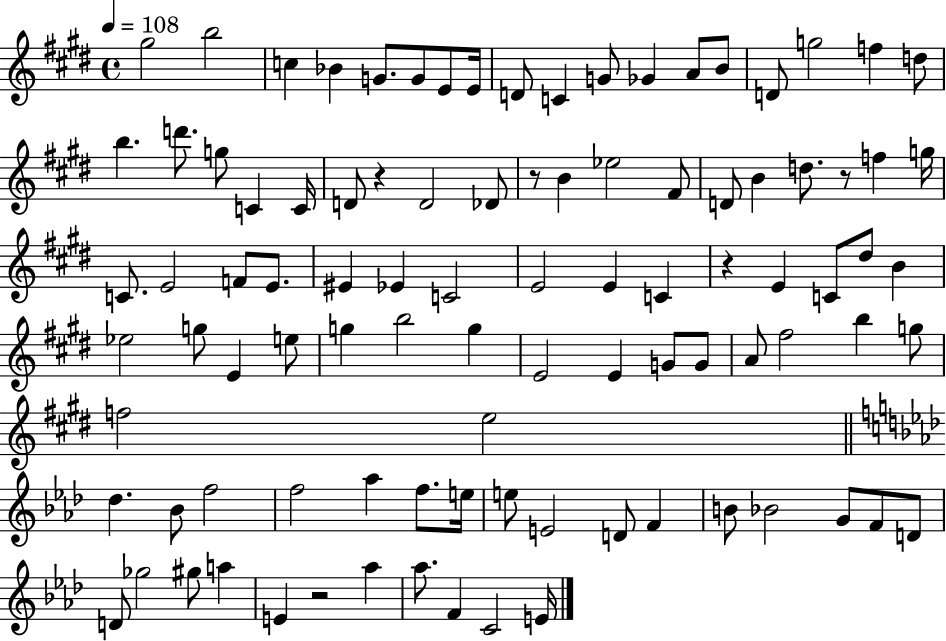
{
  \clef treble
  \time 4/4
  \defaultTimeSignature
  \key e \major
  \tempo 4 = 108
  gis''2 b''2 | c''4 bes'4 g'8. g'8 e'8 e'16 | d'8 c'4 g'8 ges'4 a'8 b'8 | d'8 g''2 f''4 d''8 | \break b''4. d'''8. g''8 c'4 c'16 | d'8 r4 d'2 des'8 | r8 b'4 ees''2 fis'8 | d'8 b'4 d''8. r8 f''4 g''16 | \break c'8. e'2 f'8 e'8. | eis'4 ees'4 c'2 | e'2 e'4 c'4 | r4 e'4 c'8 dis''8 b'4 | \break ees''2 g''8 e'4 e''8 | g''4 b''2 g''4 | e'2 e'4 g'8 g'8 | a'8 fis''2 b''4 g''8 | \break f''2 e''2 | \bar "||" \break \key aes \major des''4. bes'8 f''2 | f''2 aes''4 f''8. e''16 | e''8 e'2 d'8 f'4 | b'8 bes'2 g'8 f'8 d'8 | \break d'8 ges''2 gis''8 a''4 | e'4 r2 aes''4 | aes''8. f'4 c'2 e'16 | \bar "|."
}